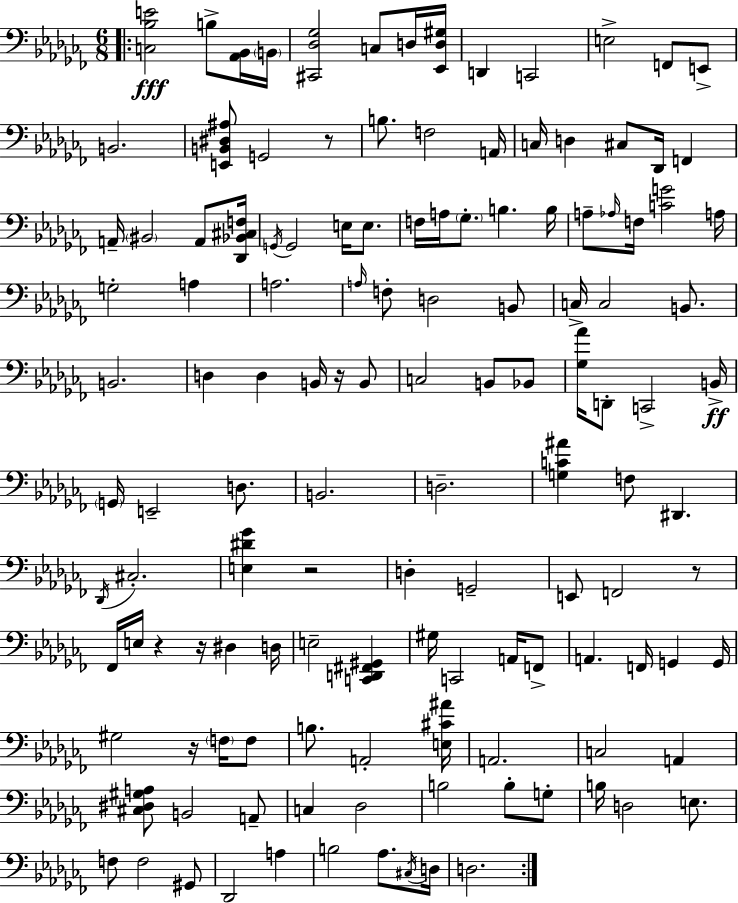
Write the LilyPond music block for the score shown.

{
  \clef bass
  \numericTimeSignature
  \time 6/8
  \key aes \minor
  \repeat volta 2 { \bar ".|:" <c bes e'>2\fff b8-> <aes, bes,>16 \parenthesize b,16 | <cis, des ges>2 c8 d16 <ees, d gis>16 | d,4 c,2 | e2-> f,8 e,8-> | \break b,2. | <e, b, dis ais>8 g,2 r8 | b8. f2 a,16 | c16 d4 cis8 des,16 f,4 | \break a,16-- \parenthesize bis,2 a,8 <des, bes, cis f>16 | \acciaccatura { g,16 } g,2 e16 e8. | f16 a16 \parenthesize ges8.-. b4. b16 | a8-- \grace { aes16 } f16 <c' g'>2 a16 | \break g2-. a4 | a2. | \grace { a16 } f8-. d2 b,8 | c16-> c2 b,8. | \break b,2. | d4 d4 b,16 r16 b,8 | c2 b,8 bes,8 | <ges aes'>16 d,8-. c,2-> b,16->\ff | \break \parenthesize g,16 e,2-- d8. | b,2. | d2.-- | <g c' ais'>4 f8 dis,4. | \break \acciaccatura { des,16 } cis2.-. | <e dis' ges'>4 r2 | d4-. g,2-- | e,8 f,2 r8 | \break fes,16 e16 r4 r16 dis4 d16 | e2-- <c, d, fis, gis,>4 | gis16 c,2 a,16 f,8-> | a,4. f,16 g,4 g,16 | \break gis2 r16 \parenthesize f16 f8 | b8. a,2-. <e cis' ais'>16 | a,2. | c2 a,4 | \break <cis dis gis a>8 b,2 a,8-- | c4 des2 | b2 b8-. g8-. | b16 d2 e8. | \break f8 f2 gis,8 | des,2 a4 | b2 aes8. \acciaccatura { cis16 } d16 | d2. | \break }
}